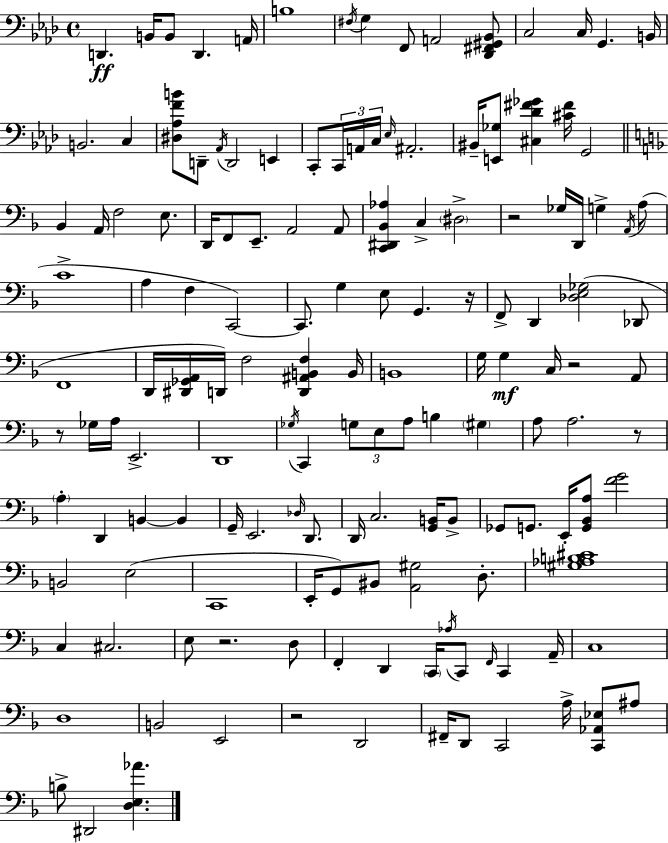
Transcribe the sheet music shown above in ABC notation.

X:1
T:
M:C
L:1/8
K:Fm clef=bass
!ff!=D,,3 =B,,/2 =B,, =D,,3 =A,,/2 | =B,8 | {/^F,/2} G,2 =F,, =A,,4 [D,,^F,,^G,,B,,] | C,4 C,/2 G,,3 =B,,/2 |
=B,,6 C,2 | [^D,A,F=B] !tenuto!=D,, {/A,,/2} =D,,4 =E,,2 | .C,, (3C,,/2 =A,,/2 C,/2 {E,/2} .^A,,6 | !tenuto!^B,,/2 [=E,,_G,] [^C,D^F_G]2 [^C^F]/2 =G,,4 ||
K:F clef=bass
B,,2 A,,/2 F,4 E,3/2 | D,,/2 F,, !tenuto!E,,3/2 A,,4 A,, | [C,,^D,,B,,_A,]2 !accent!C,2 !accent!^D,4 | z4 _G,/2 D,,/2 !accent!=G,2 {/A,,/2} (A, |
!accent!C8 | A,2 F,2 C,,4-) | C,,3/2 G,2 E, G,,3 z/2 | !accent!F,, D,,2 ([_D,E,_G,]4 _D,, |
F,,8 | D,,/2 [^D,,_G,,A,,]/2 =D,,/2) F,4 [=D,,^A,,=B,,F,]2 =B,,/2 | =B,,8 | G,/2 !mf!G,2 C,/2 z4 A,, |
z _G,/2 A,/2 !accent!E,,6 | D,,8 | {/_G,/2} C,,2 (3=G, E, A, =B,2 ^G,2 | A, A,6 z |
.A,2 D,,2 =B,,2- =B,,2 | !tenuto!G,,/2 E,,6 {_D,/2} =D,,3/2 | D,,/2 C,6 [G,,=B,,]/2 !accent!=B,, | _G,, =G,,3/2 .E,,/2 [=G,,B,,A,] [F=G]4 |
=B,,4 (E,4 | C,,8 | .E,,/2 G,,) ^B,, [A,,^G,]4 .D,3/2 | [^G,_A,=B,^C]8 |
C,2 ^C,6 | E, z6 D, | .F,,2 D,,2 C,,/2 {/_A,/2} C,, {F,,/2} C,,2 !tenuto!=A,,/2 | C,8 |
D,8 | =B,,4 E,,4 | z4 D,,4 | !tenuto!^F,,/2 D,, C,,4 !accent!A,/2 [C,,_A,,_E,] ^A, |
!accent!=B, ^D,,4 [=D,E,_A]3 |]